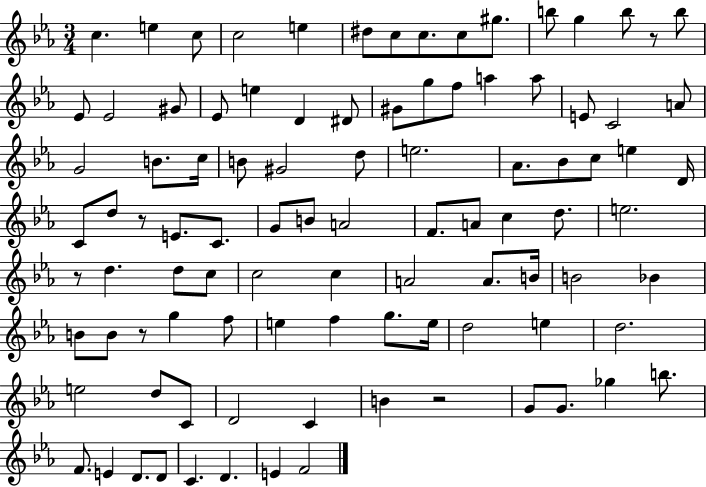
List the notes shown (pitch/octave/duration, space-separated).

C5/q. E5/q C5/e C5/h E5/q D#5/e C5/e C5/e. C5/e G#5/e. B5/e G5/q B5/e R/e B5/e Eb4/e Eb4/h G#4/e Eb4/e E5/q D4/q D#4/e G#4/e G5/e F5/e A5/q A5/e E4/e C4/h A4/e G4/h B4/e. C5/s B4/e G#4/h D5/e E5/h. Ab4/e. Bb4/e C5/e E5/q D4/s C4/e D5/e R/e E4/e. C4/e. G4/e B4/e A4/h F4/e. A4/e C5/q D5/e. E5/h. R/e D5/q. D5/e C5/e C5/h C5/q A4/h A4/e. B4/s B4/h Bb4/q B4/e B4/e R/e G5/q F5/e E5/q F5/q G5/e. E5/s D5/h E5/q D5/h. E5/h D5/e C4/e D4/h C4/q B4/q R/h G4/e G4/e. Gb5/q B5/e. F4/e. E4/q D4/e. D4/e C4/q. D4/q. E4/q F4/h